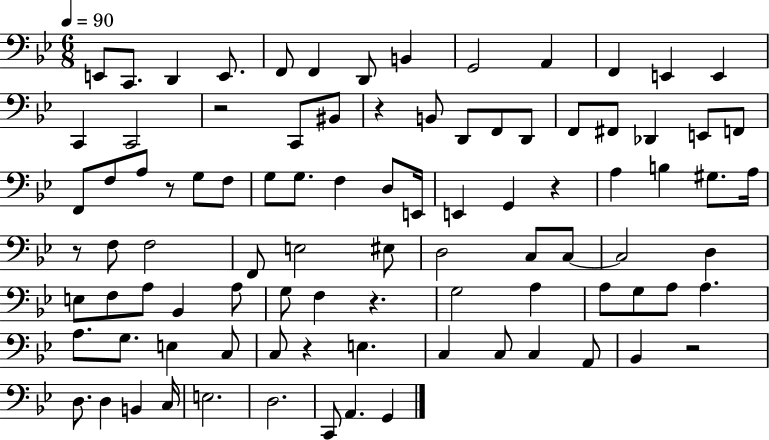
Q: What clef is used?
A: bass